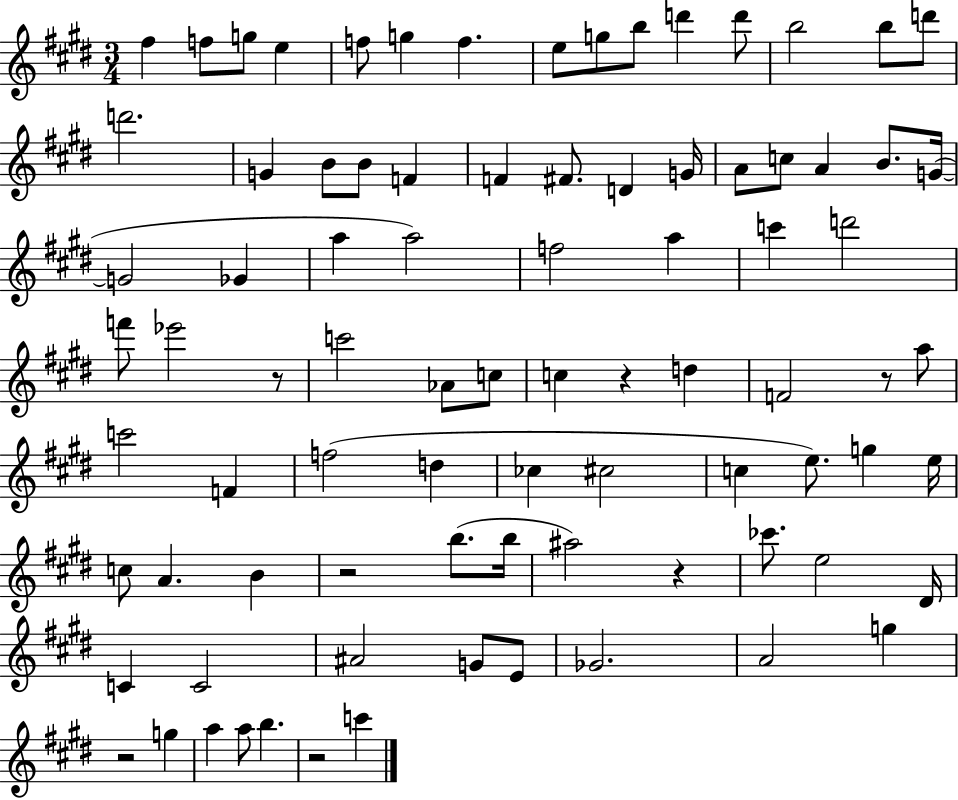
{
  \clef treble
  \numericTimeSignature
  \time 3/4
  \key e \major
  fis''4 f''8 g''8 e''4 | f''8 g''4 f''4. | e''8 g''8 b''8 d'''4 d'''8 | b''2 b''8 d'''8 | \break d'''2. | g'4 b'8 b'8 f'4 | f'4 fis'8. d'4 g'16 | a'8 c''8 a'4 b'8. g'16~( | \break g'2 ges'4 | a''4 a''2) | f''2 a''4 | c'''4 d'''2 | \break f'''8 ees'''2 r8 | c'''2 aes'8 c''8 | c''4 r4 d''4 | f'2 r8 a''8 | \break c'''2 f'4 | f''2( d''4 | ces''4 cis''2 | c''4 e''8.) g''4 e''16 | \break c''8 a'4. b'4 | r2 b''8.( b''16 | ais''2) r4 | ces'''8. e''2 dis'16 | \break c'4 c'2 | ais'2 g'8 e'8 | ges'2. | a'2 g''4 | \break r2 g''4 | a''4 a''8 b''4. | r2 c'''4 | \bar "|."
}